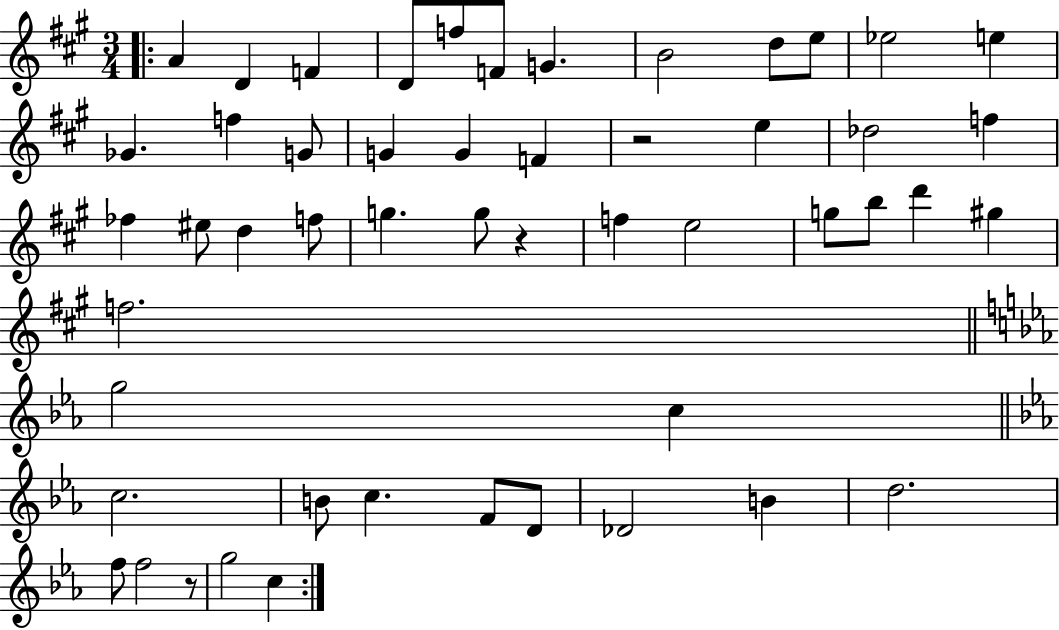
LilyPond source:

{
  \clef treble
  \numericTimeSignature
  \time 3/4
  \key a \major
  \repeat volta 2 { \bar ".|:" a'4 d'4 f'4 | d'8 f''8 f'8 g'4. | b'2 d''8 e''8 | ees''2 e''4 | \break ges'4. f''4 g'8 | g'4 g'4 f'4 | r2 e''4 | des''2 f''4 | \break fes''4 eis''8 d''4 f''8 | g''4. g''8 r4 | f''4 e''2 | g''8 b''8 d'''4 gis''4 | \break f''2. | \bar "||" \break \key ees \major g''2 c''4 | \bar "||" \break \key ees \major c''2. | b'8 c''4. f'8 d'8 | des'2 b'4 | d''2. | \break f''8 f''2 r8 | g''2 c''4 | }
}